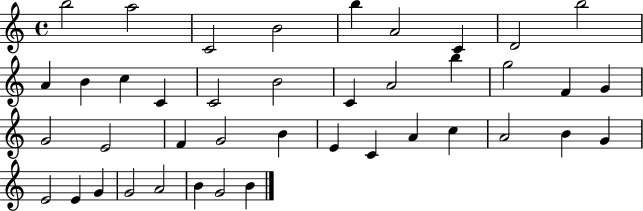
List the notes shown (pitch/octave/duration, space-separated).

B5/h A5/h C4/h B4/h B5/q A4/h C4/q D4/h B5/h A4/q B4/q C5/q C4/q C4/h B4/h C4/q A4/h B5/q G5/h F4/q G4/q G4/h E4/h F4/q G4/h B4/q E4/q C4/q A4/q C5/q A4/h B4/q G4/q E4/h E4/q G4/q G4/h A4/h B4/q G4/h B4/q